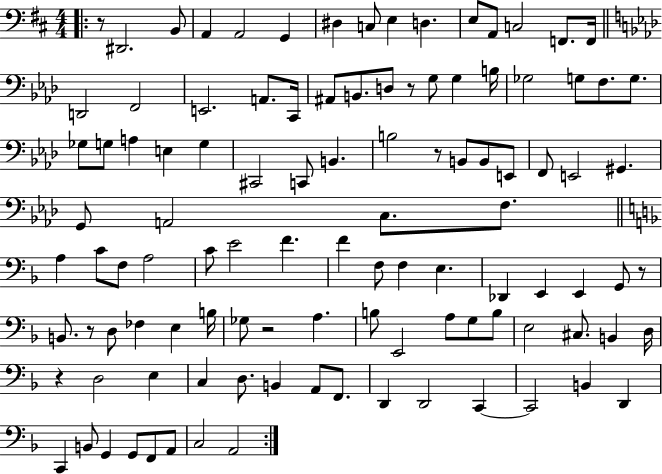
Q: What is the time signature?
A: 4/4